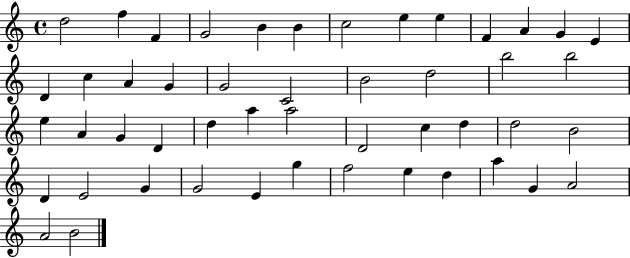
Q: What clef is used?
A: treble